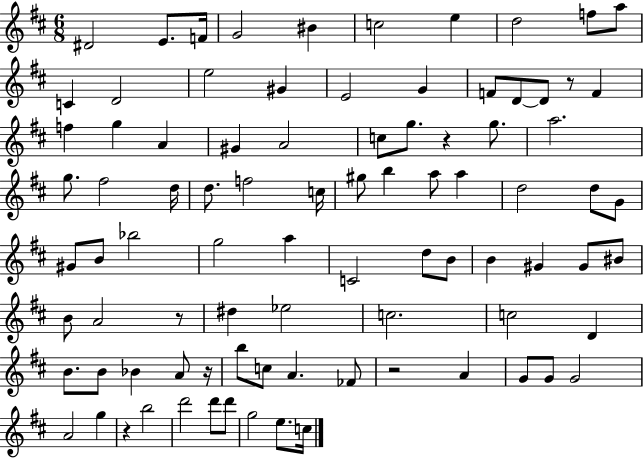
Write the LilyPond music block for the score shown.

{
  \clef treble
  \numericTimeSignature
  \time 6/8
  \key d \major
  dis'2 e'8. f'16 | g'2 bis'4 | c''2 e''4 | d''2 f''8 a''8 | \break c'4 d'2 | e''2 gis'4 | e'2 g'4 | f'8 d'8~ d'8 r8 f'4 | \break f''4 g''4 a'4 | gis'4 a'2 | c''8 g''8. r4 g''8. | a''2. | \break g''8. fis''2 d''16 | d''8. f''2 c''16 | gis''8 b''4 a''8 a''4 | d''2 d''8 g'8 | \break gis'8 b'8 bes''2 | g''2 a''4 | c'2 d''8 b'8 | b'4 gis'4 gis'8 bis'8 | \break b'8 a'2 r8 | dis''4 ees''2 | c''2. | c''2 d'4 | \break b'8. b'8 bes'4 a'8 r16 | b''8 c''8 a'4. fes'8 | r2 a'4 | g'8 g'8 g'2 | \break a'2 g''4 | r4 b''2 | d'''2 d'''8 d'''8 | g''2 e''8. c''16 | \break \bar "|."
}